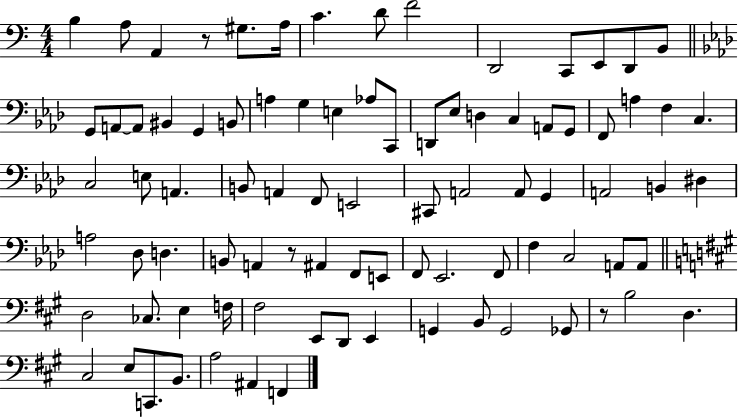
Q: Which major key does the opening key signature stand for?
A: C major